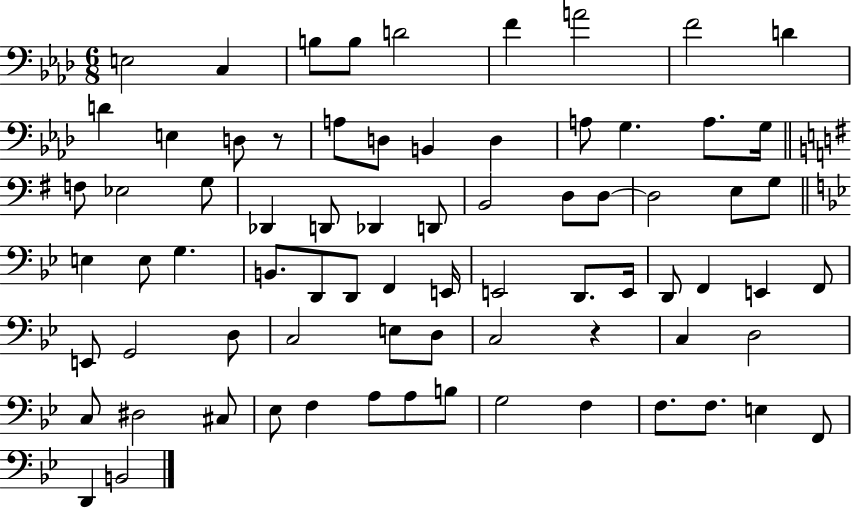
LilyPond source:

{
  \clef bass
  \numericTimeSignature
  \time 6/8
  \key aes \major
  e2 c4 | b8 b8 d'2 | f'4 a'2 | f'2 d'4 | \break d'4 e4 d8 r8 | a8 d8 b,4 d4 | a8 g4. a8. g16 | \bar "||" \break \key g \major f8 ees2 g8 | des,4 d,8 des,4 d,8 | b,2 d8 d8~ | d2 e8 g8 | \break \bar "||" \break \key bes \major e4 e8 g4. | b,8. d,8 d,8 f,4 e,16 | e,2 d,8. e,16 | d,8 f,4 e,4 f,8 | \break e,8 g,2 d8 | c2 e8 d8 | c2 r4 | c4 d2 | \break c8 dis2 cis8 | ees8 f4 a8 a8 b8 | g2 f4 | f8. f8. e4 f,8 | \break d,4 b,2 | \bar "|."
}